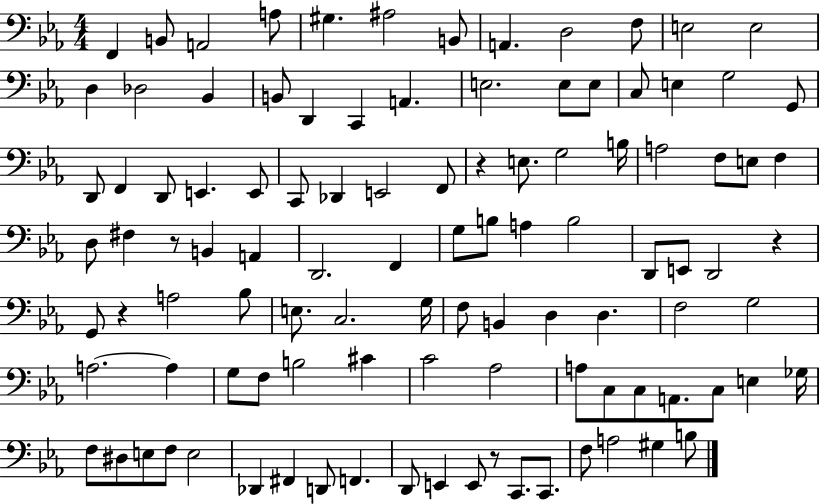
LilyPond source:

{
  \clef bass
  \numericTimeSignature
  \time 4/4
  \key ees \major
  f,4 b,8 a,2 a8 | gis4. ais2 b,8 | a,4. d2 f8 | e2 e2 | \break d4 des2 bes,4 | b,8 d,4 c,4 a,4. | e2. e8 e8 | c8 e4 g2 g,8 | \break d,8 f,4 d,8 e,4. e,8 | c,8 des,4 e,2 f,8 | r4 e8. g2 b16 | a2 f8 e8 f4 | \break d8 fis4 r8 b,4 a,4 | d,2. f,4 | g8 b8 a4 b2 | d,8 e,8 d,2 r4 | \break g,8 r4 a2 bes8 | e8. c2. g16 | f8 b,4 d4 d4. | f2 g2 | \break a2.~ a4 | g8 f8 b2 cis'4 | c'2 aes2 | a8 c8 c8 a,8. c8 e4 ges16 | \break f8 dis8 e8 f8 e2 | des,4 fis,4 d,8 f,4. | d,8 e,4 e,8 r8 c,8. c,8. | f8 a2 gis4 b8 | \break \bar "|."
}